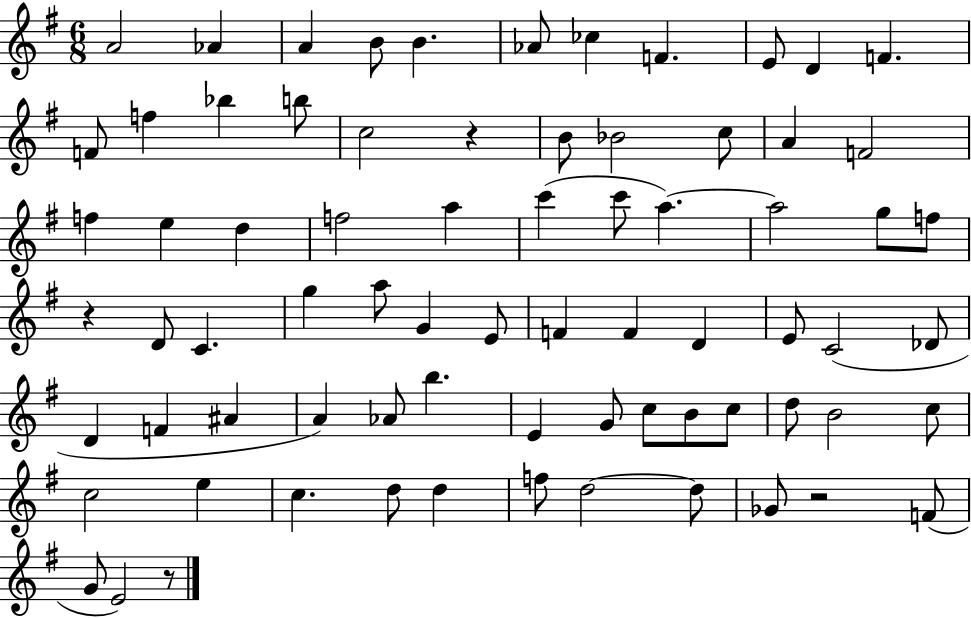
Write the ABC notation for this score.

X:1
T:
M:6/8
L:1/8
K:G
A4 _A2 | A2 B B3 | _A _c2 =F3 | E D2 =F3 |
=F =f2 _b2 =b | c4 z2 | B _B4 c | A2 =F4 |
=f2 e2 d2 | =f4 a2 | (c'2 c' a3-) | a4 g =f |
z2 D C3 | g2 a G2 E | =F2 =F2 D2 | E (C4 _D |
D2 =F2 ^A2 | A2) _A b3 | E2 G c B c | d B4 c |
c4 e2 | c3 d d2 | =f d4- d | _G z4 (=F |
G E4) z |]